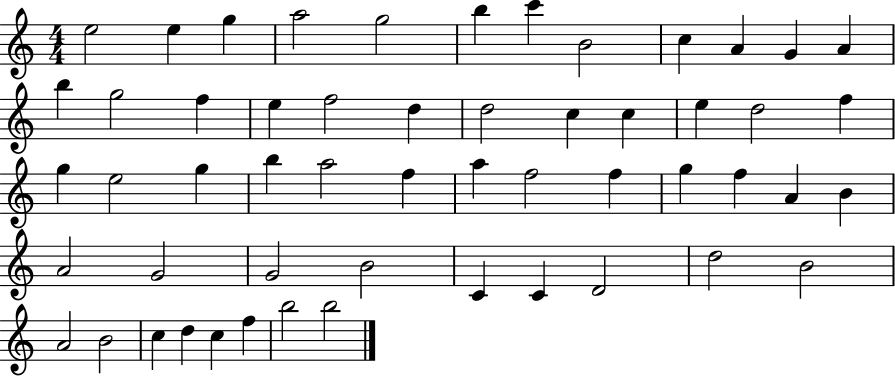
X:1
T:
M:4/4
L:1/8
K:C
e4 e2 g2 | a4 g4 | b2 c'2 B4 | c2 A2 G2 A2 |
b2 g4 f2 | e2 f4 d2 | d4 c2 c2 | e2 d4 f2 |
g2 e4 g2 | b2 a4 f2 | a2 f4 f2 | g2 f2 A2 B2 |
A4 G4 | G4 B4 | C2 C2 D4 | d4 B4 |
A4 B4 | c2 d2 c2 f2 | b4 b4 |]